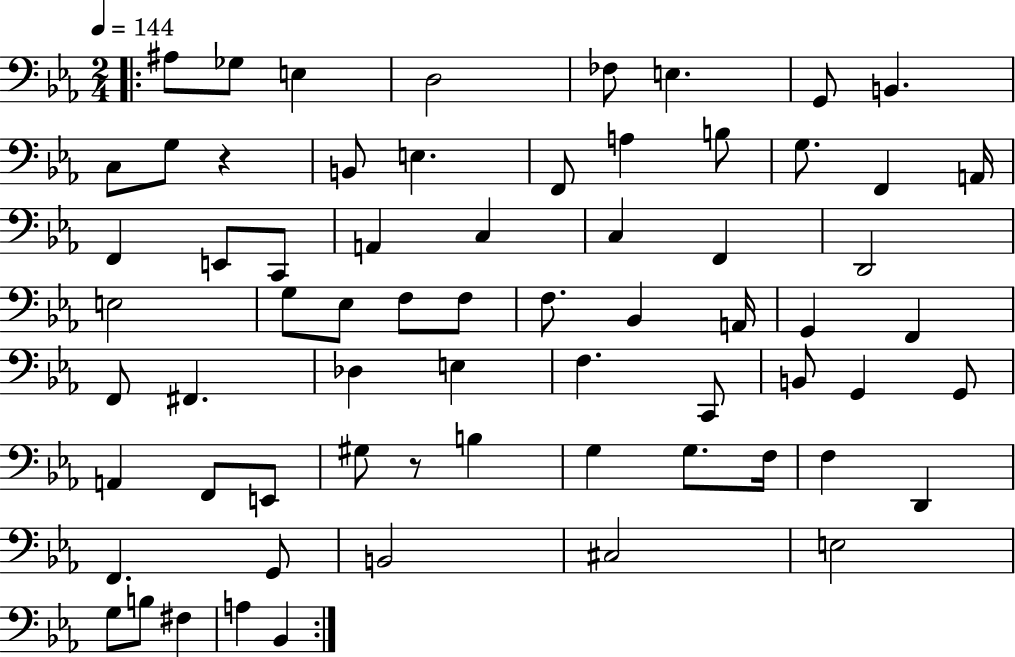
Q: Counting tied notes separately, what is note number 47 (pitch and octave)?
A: F2